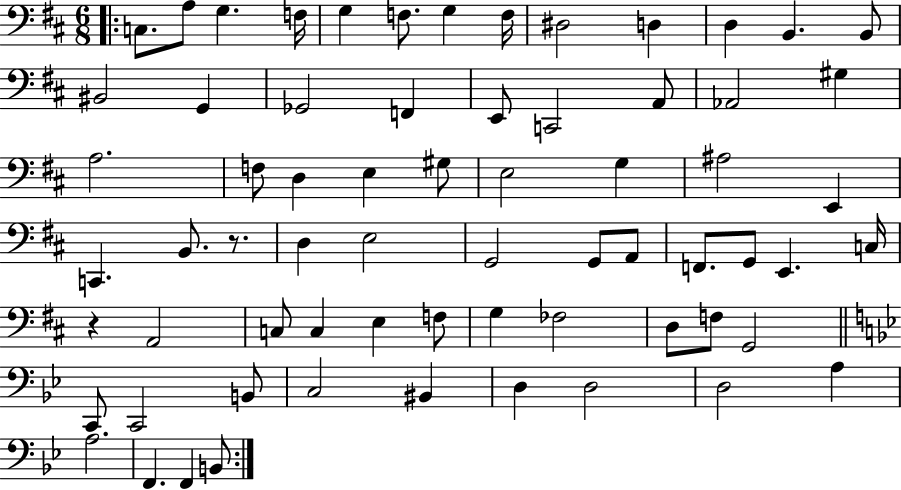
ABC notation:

X:1
T:
M:6/8
L:1/8
K:D clef=bass
|: =C,3/2 A, G,3 =F,/2 | G,2 =F,3/2 G,2 =F,/2 | ^D,4 =D,2 | D,2 B,,3 B,, |
^B,,4 G,,2 | _G,,4 =F,,2 | E,, =C,,4 A,, | _A,,4 ^G,2 |
A,6 | =F, D,2 E,2 ^G, | E,4 G,2 | ^A,4 E,,2 |
=C,,3 B,,3/2 z3/2 | D,2 E,4 | G,,4 G,, A,, | =F,,3/2 G,, E,,3 =C,/2 |
z2 A,,4 | =C, =C,2 E,2 =F, | G,2 _F,4 | D, =F, G,,4 ||
K:Bb clef=bass
C,, C,,4 =B,, | C,4 ^B,,2 | D,2 D,4 | D,4 A,2 |
A,6 | F,,3 F,,2 =B,, :|